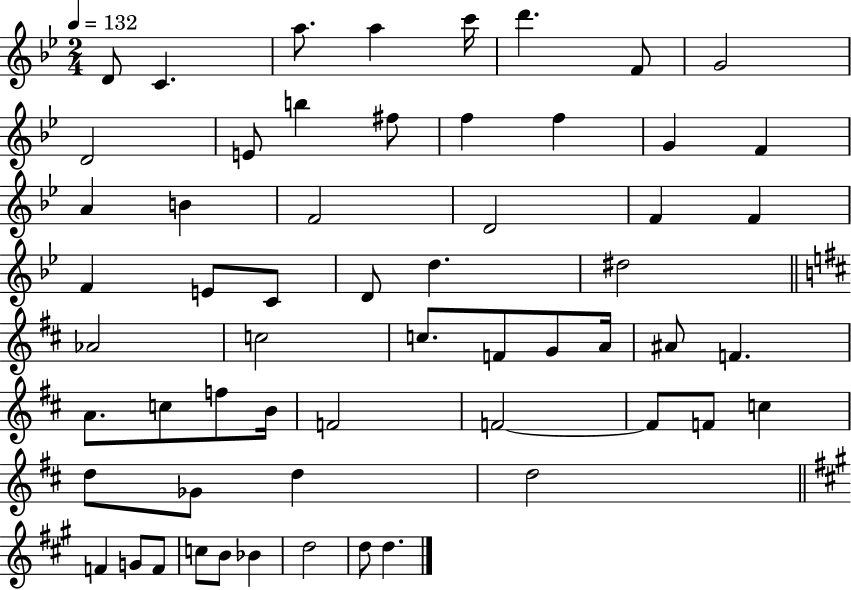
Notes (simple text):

D4/e C4/q. A5/e. A5/q C6/s D6/q. F4/e G4/h D4/h E4/e B5/q F#5/e F5/q F5/q G4/q F4/q A4/q B4/q F4/h D4/h F4/q F4/q F4/q E4/e C4/e D4/e D5/q. D#5/h Ab4/h C5/h C5/e. F4/e G4/e A4/s A#4/e F4/q. A4/e. C5/e F5/e B4/s F4/h F4/h F4/e F4/e C5/q D5/e Gb4/e D5/q D5/h F4/q G4/e F4/e C5/e B4/e Bb4/q D5/h D5/e D5/q.